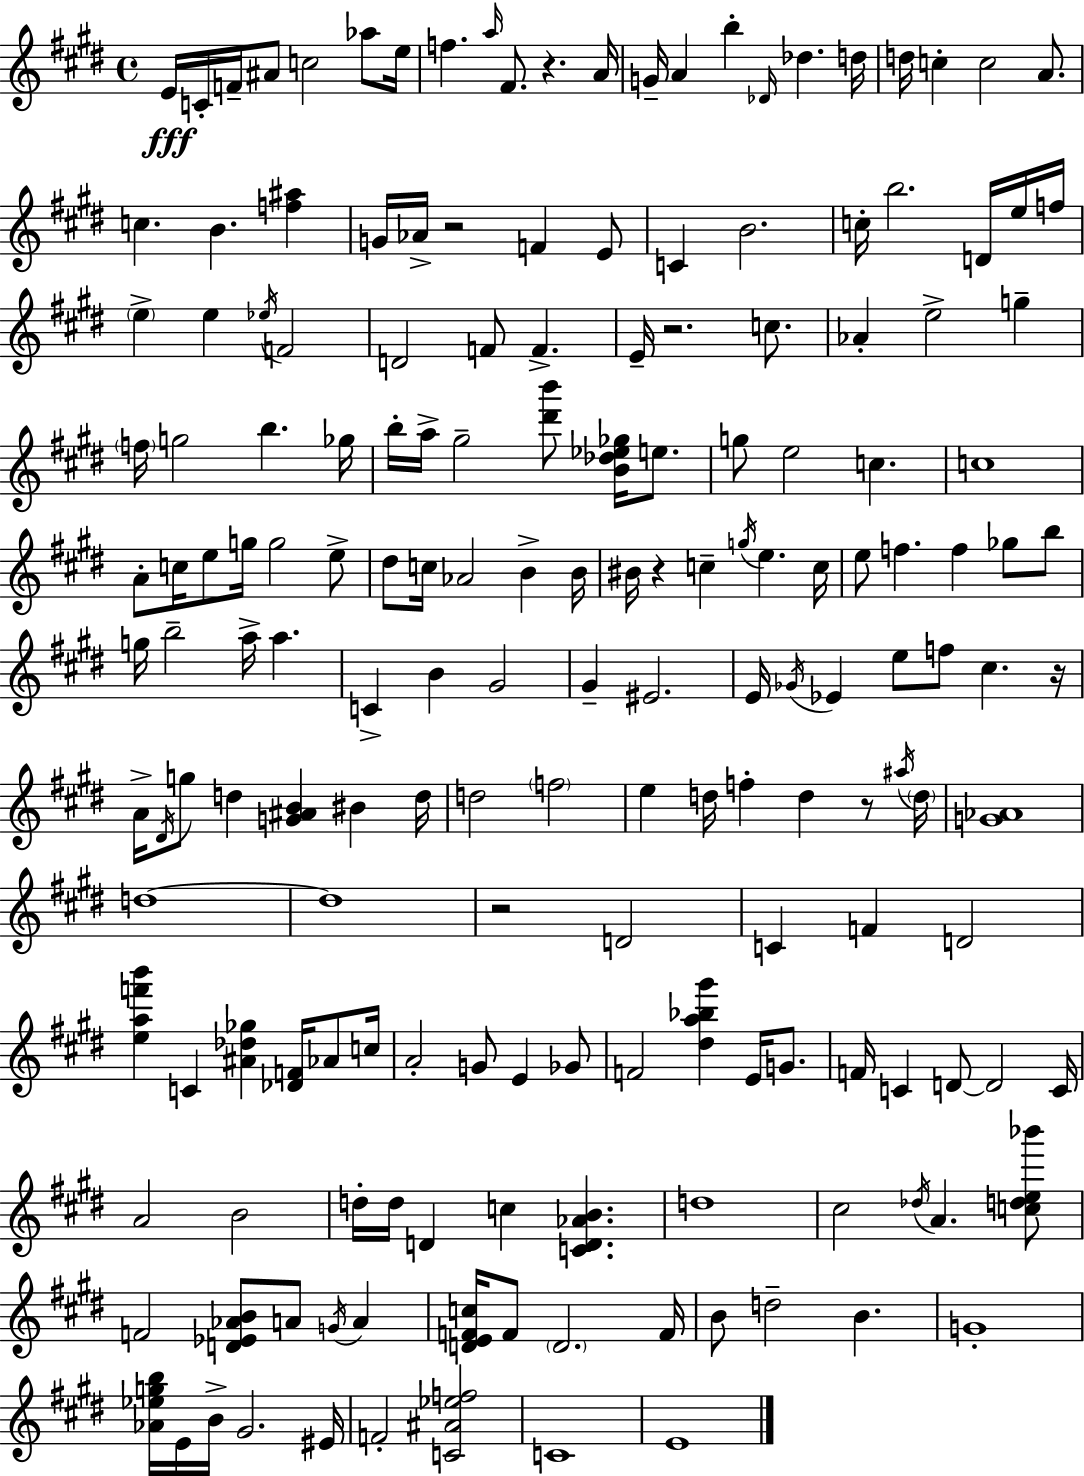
X:1
T:
M:C
L:1/8
K:E
!fff!E/2 .=C/2 !tenuto!=F/2 ^A =c4 _a e/2 | =f3 {a/2} ^F3/2 z3 A/2 | !tenuto!=G/2 A2 .b2 {_D/2} _d3 =d/2 | =d/2 .=c2 =c4 A3/2 |
=c3 B3 [=f^a]2 | =G/2 !accent!_A/2 z4 =F2 E | =C2 B6 | .=c/2 b6 =D/2 e/2 =f/2 |
!accent!e2 e2 {/_e/2} =F4 | =D4 =F !accent!=F3 | !tenuto!E/2 z6 =c3/2 | ._A2 !accent!e4 !tenuto!=g2 |
=f/2 =g4 b3 _g/2 | .b/2 !accent!a/2 !tenuto!g4 [d'b'] [B_d_e_g]/2 =e3/2 | =g e4 =c3 | =c8 |
.A =c/2 e =g/2 =g4 !accent!e | d =c/2 _A4 !accent!B2 B/2 | ^B/2 z2 !tenuto!=c2 {/=g/2} e3 =c/2 | e =f3 =f2 _g b |
=g/2 !tenuto!b4 !accent!a/2 a3 | !accent!=C2 B2 G4 | !tenuto!G2 ^E6 | E/2 {/_G/2} _E2 =e =f c3 z/2 |
!accent!A/2 {/D/2} =g =d2 [=G^AB]2 ^B2 =d/2 | =d4 =f4 | e2 =d/2 .=f2 =d2 z {/^a/2} =d/2 | [=G_A]8 |
=d8- | =d8 | z4 =D4 | =C2 =F2 =D4 |
[ea=f'b']2 =C2 [^A_d_g]2 [_D=F]/2 _A =c/2 | .A4 =G E2 _G | =F4 [da_bg']2 E/2 =G3/2 | =F/2 =C2 =D- =D4 =C/2 |
A4 B4 | .=d/2 =d/2 =D2 =c2 [=C=D_AB]3 | =d8 | c4 {/_d/2} A3 [=c=de_b'] |
=F4 [=D_E_AB] =A {/=G/2} =A2 | [=DE=F=c]/2 =F =D6 =F/2 | B !tenuto!=d4 B3 | .=G8 |
[_A_e=gb]/2 =E/2 !accent!B/2 ^G6 ^E/2 | .=F4 [=C^A_e=f]4 | =C8 | E8 |]